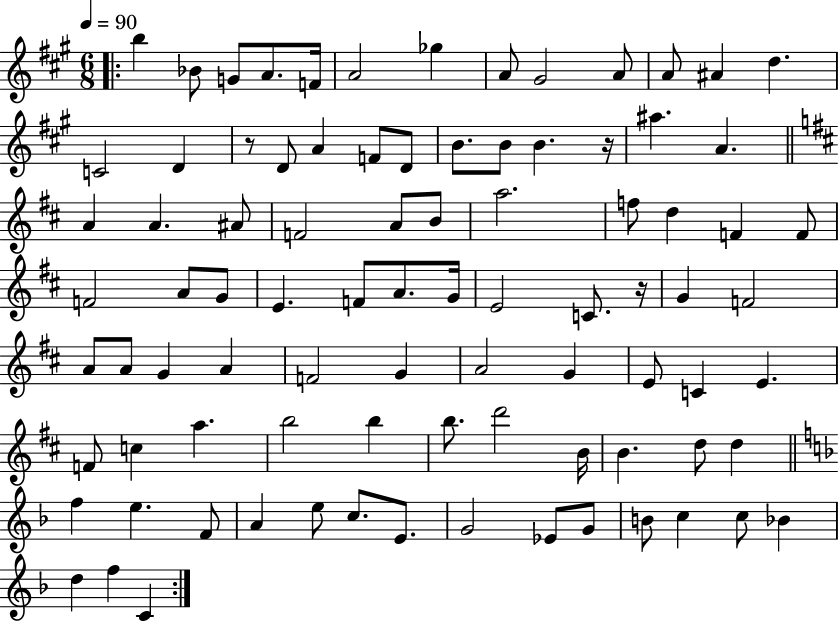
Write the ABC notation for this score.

X:1
T:
M:6/8
L:1/8
Q:1/4=90
K:A
|: b2 _B =G A3/2 =F/2 | A4 _g2 | A G4 A | A ^A2 d3 |
=C4 D2 | z D A2 =F D | B3/2 B B3 z/2 | ^a3 =A3 ||
K:D
A2 A3 ^A | =F4 A B | a6 | =f d2 =F2 =F |
=F4 A G | E3 =F A3/2 G/2 | E4 =C3/2 z/2 | G2 =F4 |
A A G2 A2 | =F4 G2 | A4 G2 | E =C2 E3 |
=F =c2 a3 | b4 b2 | b3/2 d'4 B/2 | B3 d d2 ||
K:Dm
f2 e3 F | A2 e c3/2 E3/2 | G4 _E G | =B c2 c _B2 |
d2 f2 C2 :|